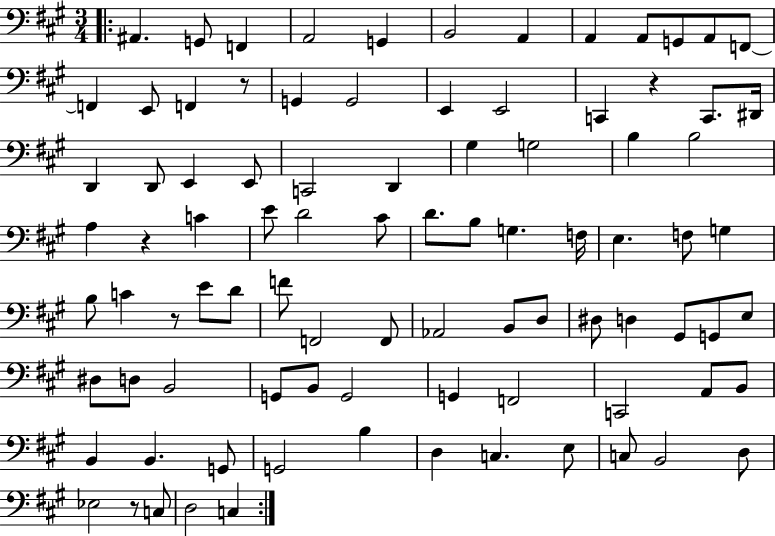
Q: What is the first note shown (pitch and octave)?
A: A#2